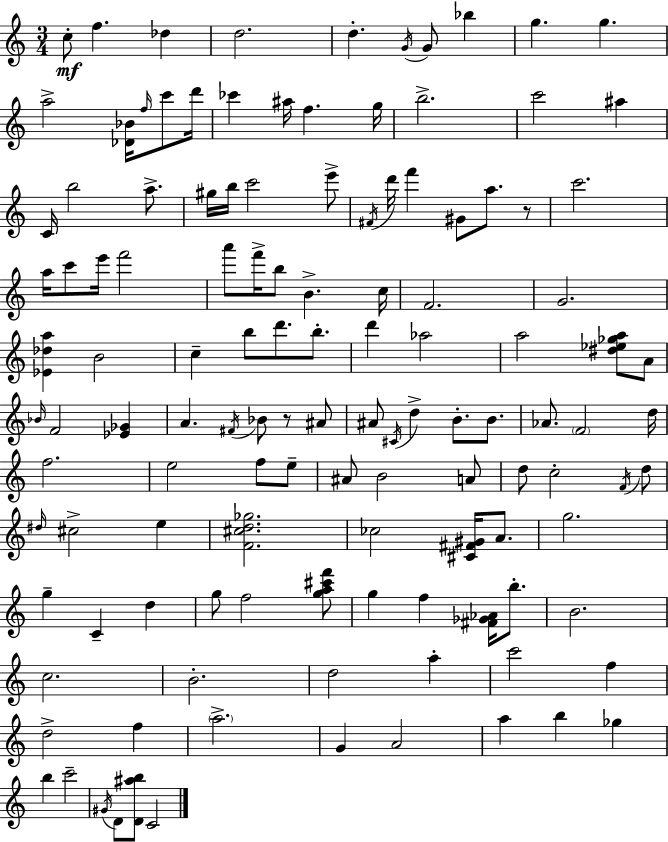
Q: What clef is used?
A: treble